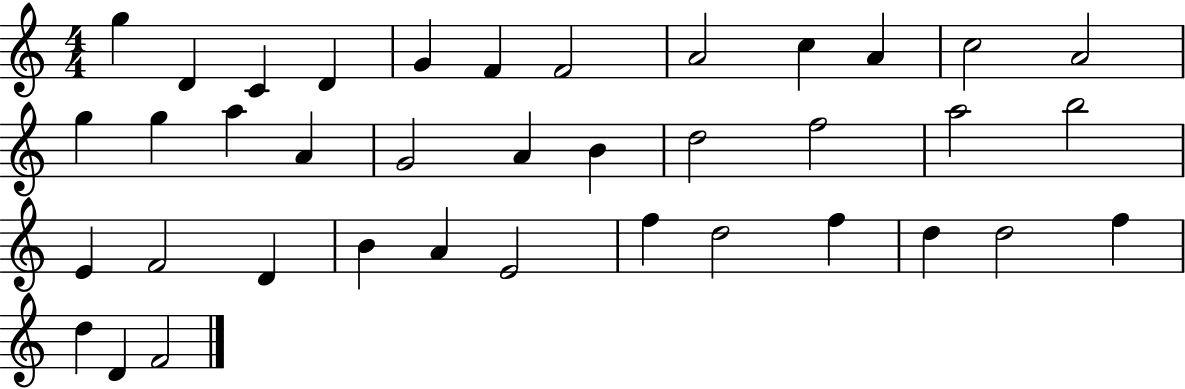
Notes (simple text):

G5/q D4/q C4/q D4/q G4/q F4/q F4/h A4/h C5/q A4/q C5/h A4/h G5/q G5/q A5/q A4/q G4/h A4/q B4/q D5/h F5/h A5/h B5/h E4/q F4/h D4/q B4/q A4/q E4/h F5/q D5/h F5/q D5/q D5/h F5/q D5/q D4/q F4/h